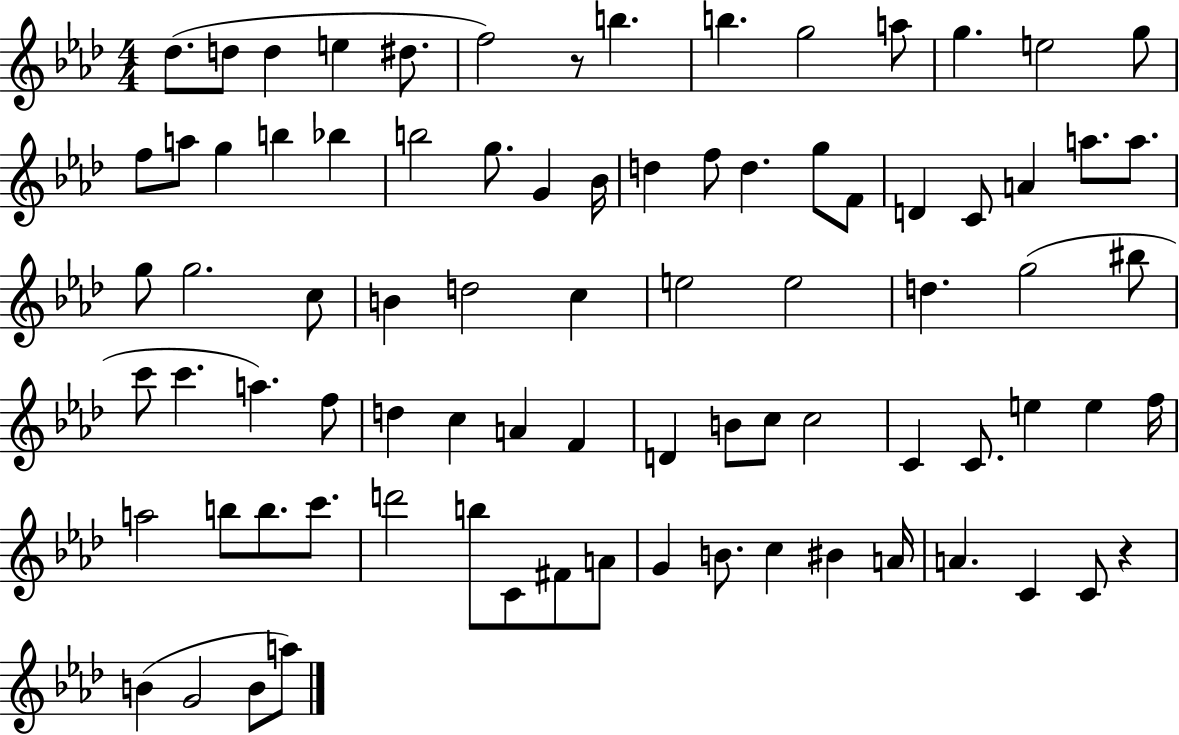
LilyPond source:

{
  \clef treble
  \numericTimeSignature
  \time 4/4
  \key aes \major
  des''8.( d''8 d''4 e''4 dis''8. | f''2) r8 b''4. | b''4. g''2 a''8 | g''4. e''2 g''8 | \break f''8 a''8 g''4 b''4 bes''4 | b''2 g''8. g'4 bes'16 | d''4 f''8 d''4. g''8 f'8 | d'4 c'8 a'4 a''8. a''8. | \break g''8 g''2. c''8 | b'4 d''2 c''4 | e''2 e''2 | d''4. g''2( bis''8 | \break c'''8 c'''4. a''4.) f''8 | d''4 c''4 a'4 f'4 | d'4 b'8 c''8 c''2 | c'4 c'8. e''4 e''4 f''16 | \break a''2 b''8 b''8. c'''8. | d'''2 b''8 c'8 fis'8 a'8 | g'4 b'8. c''4 bis'4 a'16 | a'4. c'4 c'8 r4 | \break b'4( g'2 b'8 a''8) | \bar "|."
}